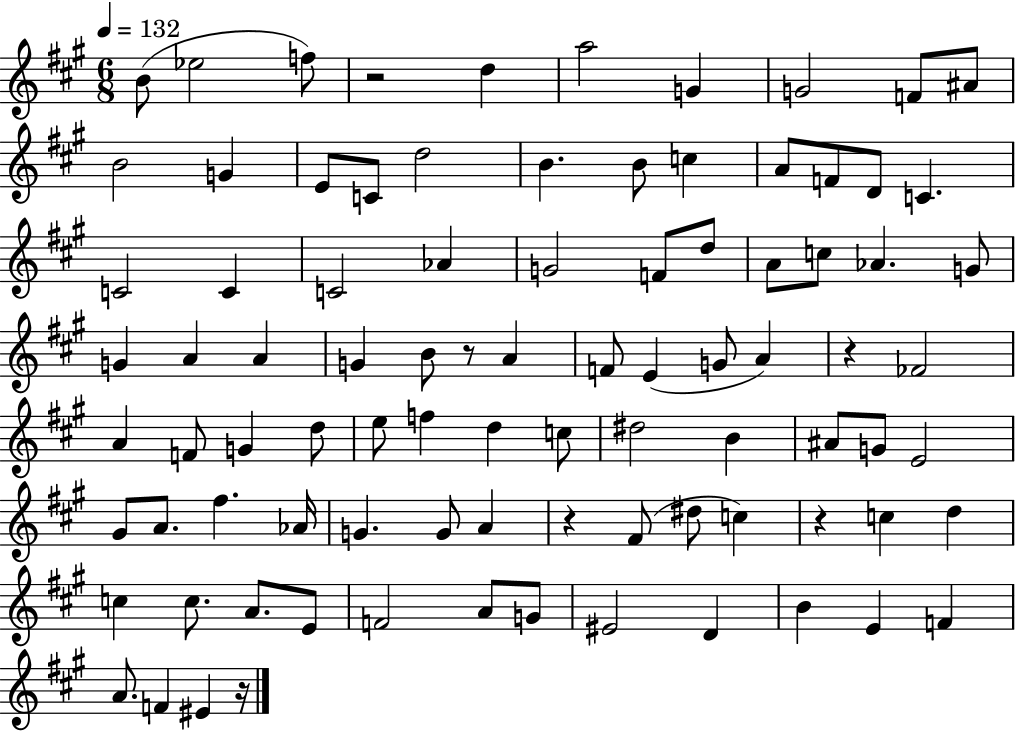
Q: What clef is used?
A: treble